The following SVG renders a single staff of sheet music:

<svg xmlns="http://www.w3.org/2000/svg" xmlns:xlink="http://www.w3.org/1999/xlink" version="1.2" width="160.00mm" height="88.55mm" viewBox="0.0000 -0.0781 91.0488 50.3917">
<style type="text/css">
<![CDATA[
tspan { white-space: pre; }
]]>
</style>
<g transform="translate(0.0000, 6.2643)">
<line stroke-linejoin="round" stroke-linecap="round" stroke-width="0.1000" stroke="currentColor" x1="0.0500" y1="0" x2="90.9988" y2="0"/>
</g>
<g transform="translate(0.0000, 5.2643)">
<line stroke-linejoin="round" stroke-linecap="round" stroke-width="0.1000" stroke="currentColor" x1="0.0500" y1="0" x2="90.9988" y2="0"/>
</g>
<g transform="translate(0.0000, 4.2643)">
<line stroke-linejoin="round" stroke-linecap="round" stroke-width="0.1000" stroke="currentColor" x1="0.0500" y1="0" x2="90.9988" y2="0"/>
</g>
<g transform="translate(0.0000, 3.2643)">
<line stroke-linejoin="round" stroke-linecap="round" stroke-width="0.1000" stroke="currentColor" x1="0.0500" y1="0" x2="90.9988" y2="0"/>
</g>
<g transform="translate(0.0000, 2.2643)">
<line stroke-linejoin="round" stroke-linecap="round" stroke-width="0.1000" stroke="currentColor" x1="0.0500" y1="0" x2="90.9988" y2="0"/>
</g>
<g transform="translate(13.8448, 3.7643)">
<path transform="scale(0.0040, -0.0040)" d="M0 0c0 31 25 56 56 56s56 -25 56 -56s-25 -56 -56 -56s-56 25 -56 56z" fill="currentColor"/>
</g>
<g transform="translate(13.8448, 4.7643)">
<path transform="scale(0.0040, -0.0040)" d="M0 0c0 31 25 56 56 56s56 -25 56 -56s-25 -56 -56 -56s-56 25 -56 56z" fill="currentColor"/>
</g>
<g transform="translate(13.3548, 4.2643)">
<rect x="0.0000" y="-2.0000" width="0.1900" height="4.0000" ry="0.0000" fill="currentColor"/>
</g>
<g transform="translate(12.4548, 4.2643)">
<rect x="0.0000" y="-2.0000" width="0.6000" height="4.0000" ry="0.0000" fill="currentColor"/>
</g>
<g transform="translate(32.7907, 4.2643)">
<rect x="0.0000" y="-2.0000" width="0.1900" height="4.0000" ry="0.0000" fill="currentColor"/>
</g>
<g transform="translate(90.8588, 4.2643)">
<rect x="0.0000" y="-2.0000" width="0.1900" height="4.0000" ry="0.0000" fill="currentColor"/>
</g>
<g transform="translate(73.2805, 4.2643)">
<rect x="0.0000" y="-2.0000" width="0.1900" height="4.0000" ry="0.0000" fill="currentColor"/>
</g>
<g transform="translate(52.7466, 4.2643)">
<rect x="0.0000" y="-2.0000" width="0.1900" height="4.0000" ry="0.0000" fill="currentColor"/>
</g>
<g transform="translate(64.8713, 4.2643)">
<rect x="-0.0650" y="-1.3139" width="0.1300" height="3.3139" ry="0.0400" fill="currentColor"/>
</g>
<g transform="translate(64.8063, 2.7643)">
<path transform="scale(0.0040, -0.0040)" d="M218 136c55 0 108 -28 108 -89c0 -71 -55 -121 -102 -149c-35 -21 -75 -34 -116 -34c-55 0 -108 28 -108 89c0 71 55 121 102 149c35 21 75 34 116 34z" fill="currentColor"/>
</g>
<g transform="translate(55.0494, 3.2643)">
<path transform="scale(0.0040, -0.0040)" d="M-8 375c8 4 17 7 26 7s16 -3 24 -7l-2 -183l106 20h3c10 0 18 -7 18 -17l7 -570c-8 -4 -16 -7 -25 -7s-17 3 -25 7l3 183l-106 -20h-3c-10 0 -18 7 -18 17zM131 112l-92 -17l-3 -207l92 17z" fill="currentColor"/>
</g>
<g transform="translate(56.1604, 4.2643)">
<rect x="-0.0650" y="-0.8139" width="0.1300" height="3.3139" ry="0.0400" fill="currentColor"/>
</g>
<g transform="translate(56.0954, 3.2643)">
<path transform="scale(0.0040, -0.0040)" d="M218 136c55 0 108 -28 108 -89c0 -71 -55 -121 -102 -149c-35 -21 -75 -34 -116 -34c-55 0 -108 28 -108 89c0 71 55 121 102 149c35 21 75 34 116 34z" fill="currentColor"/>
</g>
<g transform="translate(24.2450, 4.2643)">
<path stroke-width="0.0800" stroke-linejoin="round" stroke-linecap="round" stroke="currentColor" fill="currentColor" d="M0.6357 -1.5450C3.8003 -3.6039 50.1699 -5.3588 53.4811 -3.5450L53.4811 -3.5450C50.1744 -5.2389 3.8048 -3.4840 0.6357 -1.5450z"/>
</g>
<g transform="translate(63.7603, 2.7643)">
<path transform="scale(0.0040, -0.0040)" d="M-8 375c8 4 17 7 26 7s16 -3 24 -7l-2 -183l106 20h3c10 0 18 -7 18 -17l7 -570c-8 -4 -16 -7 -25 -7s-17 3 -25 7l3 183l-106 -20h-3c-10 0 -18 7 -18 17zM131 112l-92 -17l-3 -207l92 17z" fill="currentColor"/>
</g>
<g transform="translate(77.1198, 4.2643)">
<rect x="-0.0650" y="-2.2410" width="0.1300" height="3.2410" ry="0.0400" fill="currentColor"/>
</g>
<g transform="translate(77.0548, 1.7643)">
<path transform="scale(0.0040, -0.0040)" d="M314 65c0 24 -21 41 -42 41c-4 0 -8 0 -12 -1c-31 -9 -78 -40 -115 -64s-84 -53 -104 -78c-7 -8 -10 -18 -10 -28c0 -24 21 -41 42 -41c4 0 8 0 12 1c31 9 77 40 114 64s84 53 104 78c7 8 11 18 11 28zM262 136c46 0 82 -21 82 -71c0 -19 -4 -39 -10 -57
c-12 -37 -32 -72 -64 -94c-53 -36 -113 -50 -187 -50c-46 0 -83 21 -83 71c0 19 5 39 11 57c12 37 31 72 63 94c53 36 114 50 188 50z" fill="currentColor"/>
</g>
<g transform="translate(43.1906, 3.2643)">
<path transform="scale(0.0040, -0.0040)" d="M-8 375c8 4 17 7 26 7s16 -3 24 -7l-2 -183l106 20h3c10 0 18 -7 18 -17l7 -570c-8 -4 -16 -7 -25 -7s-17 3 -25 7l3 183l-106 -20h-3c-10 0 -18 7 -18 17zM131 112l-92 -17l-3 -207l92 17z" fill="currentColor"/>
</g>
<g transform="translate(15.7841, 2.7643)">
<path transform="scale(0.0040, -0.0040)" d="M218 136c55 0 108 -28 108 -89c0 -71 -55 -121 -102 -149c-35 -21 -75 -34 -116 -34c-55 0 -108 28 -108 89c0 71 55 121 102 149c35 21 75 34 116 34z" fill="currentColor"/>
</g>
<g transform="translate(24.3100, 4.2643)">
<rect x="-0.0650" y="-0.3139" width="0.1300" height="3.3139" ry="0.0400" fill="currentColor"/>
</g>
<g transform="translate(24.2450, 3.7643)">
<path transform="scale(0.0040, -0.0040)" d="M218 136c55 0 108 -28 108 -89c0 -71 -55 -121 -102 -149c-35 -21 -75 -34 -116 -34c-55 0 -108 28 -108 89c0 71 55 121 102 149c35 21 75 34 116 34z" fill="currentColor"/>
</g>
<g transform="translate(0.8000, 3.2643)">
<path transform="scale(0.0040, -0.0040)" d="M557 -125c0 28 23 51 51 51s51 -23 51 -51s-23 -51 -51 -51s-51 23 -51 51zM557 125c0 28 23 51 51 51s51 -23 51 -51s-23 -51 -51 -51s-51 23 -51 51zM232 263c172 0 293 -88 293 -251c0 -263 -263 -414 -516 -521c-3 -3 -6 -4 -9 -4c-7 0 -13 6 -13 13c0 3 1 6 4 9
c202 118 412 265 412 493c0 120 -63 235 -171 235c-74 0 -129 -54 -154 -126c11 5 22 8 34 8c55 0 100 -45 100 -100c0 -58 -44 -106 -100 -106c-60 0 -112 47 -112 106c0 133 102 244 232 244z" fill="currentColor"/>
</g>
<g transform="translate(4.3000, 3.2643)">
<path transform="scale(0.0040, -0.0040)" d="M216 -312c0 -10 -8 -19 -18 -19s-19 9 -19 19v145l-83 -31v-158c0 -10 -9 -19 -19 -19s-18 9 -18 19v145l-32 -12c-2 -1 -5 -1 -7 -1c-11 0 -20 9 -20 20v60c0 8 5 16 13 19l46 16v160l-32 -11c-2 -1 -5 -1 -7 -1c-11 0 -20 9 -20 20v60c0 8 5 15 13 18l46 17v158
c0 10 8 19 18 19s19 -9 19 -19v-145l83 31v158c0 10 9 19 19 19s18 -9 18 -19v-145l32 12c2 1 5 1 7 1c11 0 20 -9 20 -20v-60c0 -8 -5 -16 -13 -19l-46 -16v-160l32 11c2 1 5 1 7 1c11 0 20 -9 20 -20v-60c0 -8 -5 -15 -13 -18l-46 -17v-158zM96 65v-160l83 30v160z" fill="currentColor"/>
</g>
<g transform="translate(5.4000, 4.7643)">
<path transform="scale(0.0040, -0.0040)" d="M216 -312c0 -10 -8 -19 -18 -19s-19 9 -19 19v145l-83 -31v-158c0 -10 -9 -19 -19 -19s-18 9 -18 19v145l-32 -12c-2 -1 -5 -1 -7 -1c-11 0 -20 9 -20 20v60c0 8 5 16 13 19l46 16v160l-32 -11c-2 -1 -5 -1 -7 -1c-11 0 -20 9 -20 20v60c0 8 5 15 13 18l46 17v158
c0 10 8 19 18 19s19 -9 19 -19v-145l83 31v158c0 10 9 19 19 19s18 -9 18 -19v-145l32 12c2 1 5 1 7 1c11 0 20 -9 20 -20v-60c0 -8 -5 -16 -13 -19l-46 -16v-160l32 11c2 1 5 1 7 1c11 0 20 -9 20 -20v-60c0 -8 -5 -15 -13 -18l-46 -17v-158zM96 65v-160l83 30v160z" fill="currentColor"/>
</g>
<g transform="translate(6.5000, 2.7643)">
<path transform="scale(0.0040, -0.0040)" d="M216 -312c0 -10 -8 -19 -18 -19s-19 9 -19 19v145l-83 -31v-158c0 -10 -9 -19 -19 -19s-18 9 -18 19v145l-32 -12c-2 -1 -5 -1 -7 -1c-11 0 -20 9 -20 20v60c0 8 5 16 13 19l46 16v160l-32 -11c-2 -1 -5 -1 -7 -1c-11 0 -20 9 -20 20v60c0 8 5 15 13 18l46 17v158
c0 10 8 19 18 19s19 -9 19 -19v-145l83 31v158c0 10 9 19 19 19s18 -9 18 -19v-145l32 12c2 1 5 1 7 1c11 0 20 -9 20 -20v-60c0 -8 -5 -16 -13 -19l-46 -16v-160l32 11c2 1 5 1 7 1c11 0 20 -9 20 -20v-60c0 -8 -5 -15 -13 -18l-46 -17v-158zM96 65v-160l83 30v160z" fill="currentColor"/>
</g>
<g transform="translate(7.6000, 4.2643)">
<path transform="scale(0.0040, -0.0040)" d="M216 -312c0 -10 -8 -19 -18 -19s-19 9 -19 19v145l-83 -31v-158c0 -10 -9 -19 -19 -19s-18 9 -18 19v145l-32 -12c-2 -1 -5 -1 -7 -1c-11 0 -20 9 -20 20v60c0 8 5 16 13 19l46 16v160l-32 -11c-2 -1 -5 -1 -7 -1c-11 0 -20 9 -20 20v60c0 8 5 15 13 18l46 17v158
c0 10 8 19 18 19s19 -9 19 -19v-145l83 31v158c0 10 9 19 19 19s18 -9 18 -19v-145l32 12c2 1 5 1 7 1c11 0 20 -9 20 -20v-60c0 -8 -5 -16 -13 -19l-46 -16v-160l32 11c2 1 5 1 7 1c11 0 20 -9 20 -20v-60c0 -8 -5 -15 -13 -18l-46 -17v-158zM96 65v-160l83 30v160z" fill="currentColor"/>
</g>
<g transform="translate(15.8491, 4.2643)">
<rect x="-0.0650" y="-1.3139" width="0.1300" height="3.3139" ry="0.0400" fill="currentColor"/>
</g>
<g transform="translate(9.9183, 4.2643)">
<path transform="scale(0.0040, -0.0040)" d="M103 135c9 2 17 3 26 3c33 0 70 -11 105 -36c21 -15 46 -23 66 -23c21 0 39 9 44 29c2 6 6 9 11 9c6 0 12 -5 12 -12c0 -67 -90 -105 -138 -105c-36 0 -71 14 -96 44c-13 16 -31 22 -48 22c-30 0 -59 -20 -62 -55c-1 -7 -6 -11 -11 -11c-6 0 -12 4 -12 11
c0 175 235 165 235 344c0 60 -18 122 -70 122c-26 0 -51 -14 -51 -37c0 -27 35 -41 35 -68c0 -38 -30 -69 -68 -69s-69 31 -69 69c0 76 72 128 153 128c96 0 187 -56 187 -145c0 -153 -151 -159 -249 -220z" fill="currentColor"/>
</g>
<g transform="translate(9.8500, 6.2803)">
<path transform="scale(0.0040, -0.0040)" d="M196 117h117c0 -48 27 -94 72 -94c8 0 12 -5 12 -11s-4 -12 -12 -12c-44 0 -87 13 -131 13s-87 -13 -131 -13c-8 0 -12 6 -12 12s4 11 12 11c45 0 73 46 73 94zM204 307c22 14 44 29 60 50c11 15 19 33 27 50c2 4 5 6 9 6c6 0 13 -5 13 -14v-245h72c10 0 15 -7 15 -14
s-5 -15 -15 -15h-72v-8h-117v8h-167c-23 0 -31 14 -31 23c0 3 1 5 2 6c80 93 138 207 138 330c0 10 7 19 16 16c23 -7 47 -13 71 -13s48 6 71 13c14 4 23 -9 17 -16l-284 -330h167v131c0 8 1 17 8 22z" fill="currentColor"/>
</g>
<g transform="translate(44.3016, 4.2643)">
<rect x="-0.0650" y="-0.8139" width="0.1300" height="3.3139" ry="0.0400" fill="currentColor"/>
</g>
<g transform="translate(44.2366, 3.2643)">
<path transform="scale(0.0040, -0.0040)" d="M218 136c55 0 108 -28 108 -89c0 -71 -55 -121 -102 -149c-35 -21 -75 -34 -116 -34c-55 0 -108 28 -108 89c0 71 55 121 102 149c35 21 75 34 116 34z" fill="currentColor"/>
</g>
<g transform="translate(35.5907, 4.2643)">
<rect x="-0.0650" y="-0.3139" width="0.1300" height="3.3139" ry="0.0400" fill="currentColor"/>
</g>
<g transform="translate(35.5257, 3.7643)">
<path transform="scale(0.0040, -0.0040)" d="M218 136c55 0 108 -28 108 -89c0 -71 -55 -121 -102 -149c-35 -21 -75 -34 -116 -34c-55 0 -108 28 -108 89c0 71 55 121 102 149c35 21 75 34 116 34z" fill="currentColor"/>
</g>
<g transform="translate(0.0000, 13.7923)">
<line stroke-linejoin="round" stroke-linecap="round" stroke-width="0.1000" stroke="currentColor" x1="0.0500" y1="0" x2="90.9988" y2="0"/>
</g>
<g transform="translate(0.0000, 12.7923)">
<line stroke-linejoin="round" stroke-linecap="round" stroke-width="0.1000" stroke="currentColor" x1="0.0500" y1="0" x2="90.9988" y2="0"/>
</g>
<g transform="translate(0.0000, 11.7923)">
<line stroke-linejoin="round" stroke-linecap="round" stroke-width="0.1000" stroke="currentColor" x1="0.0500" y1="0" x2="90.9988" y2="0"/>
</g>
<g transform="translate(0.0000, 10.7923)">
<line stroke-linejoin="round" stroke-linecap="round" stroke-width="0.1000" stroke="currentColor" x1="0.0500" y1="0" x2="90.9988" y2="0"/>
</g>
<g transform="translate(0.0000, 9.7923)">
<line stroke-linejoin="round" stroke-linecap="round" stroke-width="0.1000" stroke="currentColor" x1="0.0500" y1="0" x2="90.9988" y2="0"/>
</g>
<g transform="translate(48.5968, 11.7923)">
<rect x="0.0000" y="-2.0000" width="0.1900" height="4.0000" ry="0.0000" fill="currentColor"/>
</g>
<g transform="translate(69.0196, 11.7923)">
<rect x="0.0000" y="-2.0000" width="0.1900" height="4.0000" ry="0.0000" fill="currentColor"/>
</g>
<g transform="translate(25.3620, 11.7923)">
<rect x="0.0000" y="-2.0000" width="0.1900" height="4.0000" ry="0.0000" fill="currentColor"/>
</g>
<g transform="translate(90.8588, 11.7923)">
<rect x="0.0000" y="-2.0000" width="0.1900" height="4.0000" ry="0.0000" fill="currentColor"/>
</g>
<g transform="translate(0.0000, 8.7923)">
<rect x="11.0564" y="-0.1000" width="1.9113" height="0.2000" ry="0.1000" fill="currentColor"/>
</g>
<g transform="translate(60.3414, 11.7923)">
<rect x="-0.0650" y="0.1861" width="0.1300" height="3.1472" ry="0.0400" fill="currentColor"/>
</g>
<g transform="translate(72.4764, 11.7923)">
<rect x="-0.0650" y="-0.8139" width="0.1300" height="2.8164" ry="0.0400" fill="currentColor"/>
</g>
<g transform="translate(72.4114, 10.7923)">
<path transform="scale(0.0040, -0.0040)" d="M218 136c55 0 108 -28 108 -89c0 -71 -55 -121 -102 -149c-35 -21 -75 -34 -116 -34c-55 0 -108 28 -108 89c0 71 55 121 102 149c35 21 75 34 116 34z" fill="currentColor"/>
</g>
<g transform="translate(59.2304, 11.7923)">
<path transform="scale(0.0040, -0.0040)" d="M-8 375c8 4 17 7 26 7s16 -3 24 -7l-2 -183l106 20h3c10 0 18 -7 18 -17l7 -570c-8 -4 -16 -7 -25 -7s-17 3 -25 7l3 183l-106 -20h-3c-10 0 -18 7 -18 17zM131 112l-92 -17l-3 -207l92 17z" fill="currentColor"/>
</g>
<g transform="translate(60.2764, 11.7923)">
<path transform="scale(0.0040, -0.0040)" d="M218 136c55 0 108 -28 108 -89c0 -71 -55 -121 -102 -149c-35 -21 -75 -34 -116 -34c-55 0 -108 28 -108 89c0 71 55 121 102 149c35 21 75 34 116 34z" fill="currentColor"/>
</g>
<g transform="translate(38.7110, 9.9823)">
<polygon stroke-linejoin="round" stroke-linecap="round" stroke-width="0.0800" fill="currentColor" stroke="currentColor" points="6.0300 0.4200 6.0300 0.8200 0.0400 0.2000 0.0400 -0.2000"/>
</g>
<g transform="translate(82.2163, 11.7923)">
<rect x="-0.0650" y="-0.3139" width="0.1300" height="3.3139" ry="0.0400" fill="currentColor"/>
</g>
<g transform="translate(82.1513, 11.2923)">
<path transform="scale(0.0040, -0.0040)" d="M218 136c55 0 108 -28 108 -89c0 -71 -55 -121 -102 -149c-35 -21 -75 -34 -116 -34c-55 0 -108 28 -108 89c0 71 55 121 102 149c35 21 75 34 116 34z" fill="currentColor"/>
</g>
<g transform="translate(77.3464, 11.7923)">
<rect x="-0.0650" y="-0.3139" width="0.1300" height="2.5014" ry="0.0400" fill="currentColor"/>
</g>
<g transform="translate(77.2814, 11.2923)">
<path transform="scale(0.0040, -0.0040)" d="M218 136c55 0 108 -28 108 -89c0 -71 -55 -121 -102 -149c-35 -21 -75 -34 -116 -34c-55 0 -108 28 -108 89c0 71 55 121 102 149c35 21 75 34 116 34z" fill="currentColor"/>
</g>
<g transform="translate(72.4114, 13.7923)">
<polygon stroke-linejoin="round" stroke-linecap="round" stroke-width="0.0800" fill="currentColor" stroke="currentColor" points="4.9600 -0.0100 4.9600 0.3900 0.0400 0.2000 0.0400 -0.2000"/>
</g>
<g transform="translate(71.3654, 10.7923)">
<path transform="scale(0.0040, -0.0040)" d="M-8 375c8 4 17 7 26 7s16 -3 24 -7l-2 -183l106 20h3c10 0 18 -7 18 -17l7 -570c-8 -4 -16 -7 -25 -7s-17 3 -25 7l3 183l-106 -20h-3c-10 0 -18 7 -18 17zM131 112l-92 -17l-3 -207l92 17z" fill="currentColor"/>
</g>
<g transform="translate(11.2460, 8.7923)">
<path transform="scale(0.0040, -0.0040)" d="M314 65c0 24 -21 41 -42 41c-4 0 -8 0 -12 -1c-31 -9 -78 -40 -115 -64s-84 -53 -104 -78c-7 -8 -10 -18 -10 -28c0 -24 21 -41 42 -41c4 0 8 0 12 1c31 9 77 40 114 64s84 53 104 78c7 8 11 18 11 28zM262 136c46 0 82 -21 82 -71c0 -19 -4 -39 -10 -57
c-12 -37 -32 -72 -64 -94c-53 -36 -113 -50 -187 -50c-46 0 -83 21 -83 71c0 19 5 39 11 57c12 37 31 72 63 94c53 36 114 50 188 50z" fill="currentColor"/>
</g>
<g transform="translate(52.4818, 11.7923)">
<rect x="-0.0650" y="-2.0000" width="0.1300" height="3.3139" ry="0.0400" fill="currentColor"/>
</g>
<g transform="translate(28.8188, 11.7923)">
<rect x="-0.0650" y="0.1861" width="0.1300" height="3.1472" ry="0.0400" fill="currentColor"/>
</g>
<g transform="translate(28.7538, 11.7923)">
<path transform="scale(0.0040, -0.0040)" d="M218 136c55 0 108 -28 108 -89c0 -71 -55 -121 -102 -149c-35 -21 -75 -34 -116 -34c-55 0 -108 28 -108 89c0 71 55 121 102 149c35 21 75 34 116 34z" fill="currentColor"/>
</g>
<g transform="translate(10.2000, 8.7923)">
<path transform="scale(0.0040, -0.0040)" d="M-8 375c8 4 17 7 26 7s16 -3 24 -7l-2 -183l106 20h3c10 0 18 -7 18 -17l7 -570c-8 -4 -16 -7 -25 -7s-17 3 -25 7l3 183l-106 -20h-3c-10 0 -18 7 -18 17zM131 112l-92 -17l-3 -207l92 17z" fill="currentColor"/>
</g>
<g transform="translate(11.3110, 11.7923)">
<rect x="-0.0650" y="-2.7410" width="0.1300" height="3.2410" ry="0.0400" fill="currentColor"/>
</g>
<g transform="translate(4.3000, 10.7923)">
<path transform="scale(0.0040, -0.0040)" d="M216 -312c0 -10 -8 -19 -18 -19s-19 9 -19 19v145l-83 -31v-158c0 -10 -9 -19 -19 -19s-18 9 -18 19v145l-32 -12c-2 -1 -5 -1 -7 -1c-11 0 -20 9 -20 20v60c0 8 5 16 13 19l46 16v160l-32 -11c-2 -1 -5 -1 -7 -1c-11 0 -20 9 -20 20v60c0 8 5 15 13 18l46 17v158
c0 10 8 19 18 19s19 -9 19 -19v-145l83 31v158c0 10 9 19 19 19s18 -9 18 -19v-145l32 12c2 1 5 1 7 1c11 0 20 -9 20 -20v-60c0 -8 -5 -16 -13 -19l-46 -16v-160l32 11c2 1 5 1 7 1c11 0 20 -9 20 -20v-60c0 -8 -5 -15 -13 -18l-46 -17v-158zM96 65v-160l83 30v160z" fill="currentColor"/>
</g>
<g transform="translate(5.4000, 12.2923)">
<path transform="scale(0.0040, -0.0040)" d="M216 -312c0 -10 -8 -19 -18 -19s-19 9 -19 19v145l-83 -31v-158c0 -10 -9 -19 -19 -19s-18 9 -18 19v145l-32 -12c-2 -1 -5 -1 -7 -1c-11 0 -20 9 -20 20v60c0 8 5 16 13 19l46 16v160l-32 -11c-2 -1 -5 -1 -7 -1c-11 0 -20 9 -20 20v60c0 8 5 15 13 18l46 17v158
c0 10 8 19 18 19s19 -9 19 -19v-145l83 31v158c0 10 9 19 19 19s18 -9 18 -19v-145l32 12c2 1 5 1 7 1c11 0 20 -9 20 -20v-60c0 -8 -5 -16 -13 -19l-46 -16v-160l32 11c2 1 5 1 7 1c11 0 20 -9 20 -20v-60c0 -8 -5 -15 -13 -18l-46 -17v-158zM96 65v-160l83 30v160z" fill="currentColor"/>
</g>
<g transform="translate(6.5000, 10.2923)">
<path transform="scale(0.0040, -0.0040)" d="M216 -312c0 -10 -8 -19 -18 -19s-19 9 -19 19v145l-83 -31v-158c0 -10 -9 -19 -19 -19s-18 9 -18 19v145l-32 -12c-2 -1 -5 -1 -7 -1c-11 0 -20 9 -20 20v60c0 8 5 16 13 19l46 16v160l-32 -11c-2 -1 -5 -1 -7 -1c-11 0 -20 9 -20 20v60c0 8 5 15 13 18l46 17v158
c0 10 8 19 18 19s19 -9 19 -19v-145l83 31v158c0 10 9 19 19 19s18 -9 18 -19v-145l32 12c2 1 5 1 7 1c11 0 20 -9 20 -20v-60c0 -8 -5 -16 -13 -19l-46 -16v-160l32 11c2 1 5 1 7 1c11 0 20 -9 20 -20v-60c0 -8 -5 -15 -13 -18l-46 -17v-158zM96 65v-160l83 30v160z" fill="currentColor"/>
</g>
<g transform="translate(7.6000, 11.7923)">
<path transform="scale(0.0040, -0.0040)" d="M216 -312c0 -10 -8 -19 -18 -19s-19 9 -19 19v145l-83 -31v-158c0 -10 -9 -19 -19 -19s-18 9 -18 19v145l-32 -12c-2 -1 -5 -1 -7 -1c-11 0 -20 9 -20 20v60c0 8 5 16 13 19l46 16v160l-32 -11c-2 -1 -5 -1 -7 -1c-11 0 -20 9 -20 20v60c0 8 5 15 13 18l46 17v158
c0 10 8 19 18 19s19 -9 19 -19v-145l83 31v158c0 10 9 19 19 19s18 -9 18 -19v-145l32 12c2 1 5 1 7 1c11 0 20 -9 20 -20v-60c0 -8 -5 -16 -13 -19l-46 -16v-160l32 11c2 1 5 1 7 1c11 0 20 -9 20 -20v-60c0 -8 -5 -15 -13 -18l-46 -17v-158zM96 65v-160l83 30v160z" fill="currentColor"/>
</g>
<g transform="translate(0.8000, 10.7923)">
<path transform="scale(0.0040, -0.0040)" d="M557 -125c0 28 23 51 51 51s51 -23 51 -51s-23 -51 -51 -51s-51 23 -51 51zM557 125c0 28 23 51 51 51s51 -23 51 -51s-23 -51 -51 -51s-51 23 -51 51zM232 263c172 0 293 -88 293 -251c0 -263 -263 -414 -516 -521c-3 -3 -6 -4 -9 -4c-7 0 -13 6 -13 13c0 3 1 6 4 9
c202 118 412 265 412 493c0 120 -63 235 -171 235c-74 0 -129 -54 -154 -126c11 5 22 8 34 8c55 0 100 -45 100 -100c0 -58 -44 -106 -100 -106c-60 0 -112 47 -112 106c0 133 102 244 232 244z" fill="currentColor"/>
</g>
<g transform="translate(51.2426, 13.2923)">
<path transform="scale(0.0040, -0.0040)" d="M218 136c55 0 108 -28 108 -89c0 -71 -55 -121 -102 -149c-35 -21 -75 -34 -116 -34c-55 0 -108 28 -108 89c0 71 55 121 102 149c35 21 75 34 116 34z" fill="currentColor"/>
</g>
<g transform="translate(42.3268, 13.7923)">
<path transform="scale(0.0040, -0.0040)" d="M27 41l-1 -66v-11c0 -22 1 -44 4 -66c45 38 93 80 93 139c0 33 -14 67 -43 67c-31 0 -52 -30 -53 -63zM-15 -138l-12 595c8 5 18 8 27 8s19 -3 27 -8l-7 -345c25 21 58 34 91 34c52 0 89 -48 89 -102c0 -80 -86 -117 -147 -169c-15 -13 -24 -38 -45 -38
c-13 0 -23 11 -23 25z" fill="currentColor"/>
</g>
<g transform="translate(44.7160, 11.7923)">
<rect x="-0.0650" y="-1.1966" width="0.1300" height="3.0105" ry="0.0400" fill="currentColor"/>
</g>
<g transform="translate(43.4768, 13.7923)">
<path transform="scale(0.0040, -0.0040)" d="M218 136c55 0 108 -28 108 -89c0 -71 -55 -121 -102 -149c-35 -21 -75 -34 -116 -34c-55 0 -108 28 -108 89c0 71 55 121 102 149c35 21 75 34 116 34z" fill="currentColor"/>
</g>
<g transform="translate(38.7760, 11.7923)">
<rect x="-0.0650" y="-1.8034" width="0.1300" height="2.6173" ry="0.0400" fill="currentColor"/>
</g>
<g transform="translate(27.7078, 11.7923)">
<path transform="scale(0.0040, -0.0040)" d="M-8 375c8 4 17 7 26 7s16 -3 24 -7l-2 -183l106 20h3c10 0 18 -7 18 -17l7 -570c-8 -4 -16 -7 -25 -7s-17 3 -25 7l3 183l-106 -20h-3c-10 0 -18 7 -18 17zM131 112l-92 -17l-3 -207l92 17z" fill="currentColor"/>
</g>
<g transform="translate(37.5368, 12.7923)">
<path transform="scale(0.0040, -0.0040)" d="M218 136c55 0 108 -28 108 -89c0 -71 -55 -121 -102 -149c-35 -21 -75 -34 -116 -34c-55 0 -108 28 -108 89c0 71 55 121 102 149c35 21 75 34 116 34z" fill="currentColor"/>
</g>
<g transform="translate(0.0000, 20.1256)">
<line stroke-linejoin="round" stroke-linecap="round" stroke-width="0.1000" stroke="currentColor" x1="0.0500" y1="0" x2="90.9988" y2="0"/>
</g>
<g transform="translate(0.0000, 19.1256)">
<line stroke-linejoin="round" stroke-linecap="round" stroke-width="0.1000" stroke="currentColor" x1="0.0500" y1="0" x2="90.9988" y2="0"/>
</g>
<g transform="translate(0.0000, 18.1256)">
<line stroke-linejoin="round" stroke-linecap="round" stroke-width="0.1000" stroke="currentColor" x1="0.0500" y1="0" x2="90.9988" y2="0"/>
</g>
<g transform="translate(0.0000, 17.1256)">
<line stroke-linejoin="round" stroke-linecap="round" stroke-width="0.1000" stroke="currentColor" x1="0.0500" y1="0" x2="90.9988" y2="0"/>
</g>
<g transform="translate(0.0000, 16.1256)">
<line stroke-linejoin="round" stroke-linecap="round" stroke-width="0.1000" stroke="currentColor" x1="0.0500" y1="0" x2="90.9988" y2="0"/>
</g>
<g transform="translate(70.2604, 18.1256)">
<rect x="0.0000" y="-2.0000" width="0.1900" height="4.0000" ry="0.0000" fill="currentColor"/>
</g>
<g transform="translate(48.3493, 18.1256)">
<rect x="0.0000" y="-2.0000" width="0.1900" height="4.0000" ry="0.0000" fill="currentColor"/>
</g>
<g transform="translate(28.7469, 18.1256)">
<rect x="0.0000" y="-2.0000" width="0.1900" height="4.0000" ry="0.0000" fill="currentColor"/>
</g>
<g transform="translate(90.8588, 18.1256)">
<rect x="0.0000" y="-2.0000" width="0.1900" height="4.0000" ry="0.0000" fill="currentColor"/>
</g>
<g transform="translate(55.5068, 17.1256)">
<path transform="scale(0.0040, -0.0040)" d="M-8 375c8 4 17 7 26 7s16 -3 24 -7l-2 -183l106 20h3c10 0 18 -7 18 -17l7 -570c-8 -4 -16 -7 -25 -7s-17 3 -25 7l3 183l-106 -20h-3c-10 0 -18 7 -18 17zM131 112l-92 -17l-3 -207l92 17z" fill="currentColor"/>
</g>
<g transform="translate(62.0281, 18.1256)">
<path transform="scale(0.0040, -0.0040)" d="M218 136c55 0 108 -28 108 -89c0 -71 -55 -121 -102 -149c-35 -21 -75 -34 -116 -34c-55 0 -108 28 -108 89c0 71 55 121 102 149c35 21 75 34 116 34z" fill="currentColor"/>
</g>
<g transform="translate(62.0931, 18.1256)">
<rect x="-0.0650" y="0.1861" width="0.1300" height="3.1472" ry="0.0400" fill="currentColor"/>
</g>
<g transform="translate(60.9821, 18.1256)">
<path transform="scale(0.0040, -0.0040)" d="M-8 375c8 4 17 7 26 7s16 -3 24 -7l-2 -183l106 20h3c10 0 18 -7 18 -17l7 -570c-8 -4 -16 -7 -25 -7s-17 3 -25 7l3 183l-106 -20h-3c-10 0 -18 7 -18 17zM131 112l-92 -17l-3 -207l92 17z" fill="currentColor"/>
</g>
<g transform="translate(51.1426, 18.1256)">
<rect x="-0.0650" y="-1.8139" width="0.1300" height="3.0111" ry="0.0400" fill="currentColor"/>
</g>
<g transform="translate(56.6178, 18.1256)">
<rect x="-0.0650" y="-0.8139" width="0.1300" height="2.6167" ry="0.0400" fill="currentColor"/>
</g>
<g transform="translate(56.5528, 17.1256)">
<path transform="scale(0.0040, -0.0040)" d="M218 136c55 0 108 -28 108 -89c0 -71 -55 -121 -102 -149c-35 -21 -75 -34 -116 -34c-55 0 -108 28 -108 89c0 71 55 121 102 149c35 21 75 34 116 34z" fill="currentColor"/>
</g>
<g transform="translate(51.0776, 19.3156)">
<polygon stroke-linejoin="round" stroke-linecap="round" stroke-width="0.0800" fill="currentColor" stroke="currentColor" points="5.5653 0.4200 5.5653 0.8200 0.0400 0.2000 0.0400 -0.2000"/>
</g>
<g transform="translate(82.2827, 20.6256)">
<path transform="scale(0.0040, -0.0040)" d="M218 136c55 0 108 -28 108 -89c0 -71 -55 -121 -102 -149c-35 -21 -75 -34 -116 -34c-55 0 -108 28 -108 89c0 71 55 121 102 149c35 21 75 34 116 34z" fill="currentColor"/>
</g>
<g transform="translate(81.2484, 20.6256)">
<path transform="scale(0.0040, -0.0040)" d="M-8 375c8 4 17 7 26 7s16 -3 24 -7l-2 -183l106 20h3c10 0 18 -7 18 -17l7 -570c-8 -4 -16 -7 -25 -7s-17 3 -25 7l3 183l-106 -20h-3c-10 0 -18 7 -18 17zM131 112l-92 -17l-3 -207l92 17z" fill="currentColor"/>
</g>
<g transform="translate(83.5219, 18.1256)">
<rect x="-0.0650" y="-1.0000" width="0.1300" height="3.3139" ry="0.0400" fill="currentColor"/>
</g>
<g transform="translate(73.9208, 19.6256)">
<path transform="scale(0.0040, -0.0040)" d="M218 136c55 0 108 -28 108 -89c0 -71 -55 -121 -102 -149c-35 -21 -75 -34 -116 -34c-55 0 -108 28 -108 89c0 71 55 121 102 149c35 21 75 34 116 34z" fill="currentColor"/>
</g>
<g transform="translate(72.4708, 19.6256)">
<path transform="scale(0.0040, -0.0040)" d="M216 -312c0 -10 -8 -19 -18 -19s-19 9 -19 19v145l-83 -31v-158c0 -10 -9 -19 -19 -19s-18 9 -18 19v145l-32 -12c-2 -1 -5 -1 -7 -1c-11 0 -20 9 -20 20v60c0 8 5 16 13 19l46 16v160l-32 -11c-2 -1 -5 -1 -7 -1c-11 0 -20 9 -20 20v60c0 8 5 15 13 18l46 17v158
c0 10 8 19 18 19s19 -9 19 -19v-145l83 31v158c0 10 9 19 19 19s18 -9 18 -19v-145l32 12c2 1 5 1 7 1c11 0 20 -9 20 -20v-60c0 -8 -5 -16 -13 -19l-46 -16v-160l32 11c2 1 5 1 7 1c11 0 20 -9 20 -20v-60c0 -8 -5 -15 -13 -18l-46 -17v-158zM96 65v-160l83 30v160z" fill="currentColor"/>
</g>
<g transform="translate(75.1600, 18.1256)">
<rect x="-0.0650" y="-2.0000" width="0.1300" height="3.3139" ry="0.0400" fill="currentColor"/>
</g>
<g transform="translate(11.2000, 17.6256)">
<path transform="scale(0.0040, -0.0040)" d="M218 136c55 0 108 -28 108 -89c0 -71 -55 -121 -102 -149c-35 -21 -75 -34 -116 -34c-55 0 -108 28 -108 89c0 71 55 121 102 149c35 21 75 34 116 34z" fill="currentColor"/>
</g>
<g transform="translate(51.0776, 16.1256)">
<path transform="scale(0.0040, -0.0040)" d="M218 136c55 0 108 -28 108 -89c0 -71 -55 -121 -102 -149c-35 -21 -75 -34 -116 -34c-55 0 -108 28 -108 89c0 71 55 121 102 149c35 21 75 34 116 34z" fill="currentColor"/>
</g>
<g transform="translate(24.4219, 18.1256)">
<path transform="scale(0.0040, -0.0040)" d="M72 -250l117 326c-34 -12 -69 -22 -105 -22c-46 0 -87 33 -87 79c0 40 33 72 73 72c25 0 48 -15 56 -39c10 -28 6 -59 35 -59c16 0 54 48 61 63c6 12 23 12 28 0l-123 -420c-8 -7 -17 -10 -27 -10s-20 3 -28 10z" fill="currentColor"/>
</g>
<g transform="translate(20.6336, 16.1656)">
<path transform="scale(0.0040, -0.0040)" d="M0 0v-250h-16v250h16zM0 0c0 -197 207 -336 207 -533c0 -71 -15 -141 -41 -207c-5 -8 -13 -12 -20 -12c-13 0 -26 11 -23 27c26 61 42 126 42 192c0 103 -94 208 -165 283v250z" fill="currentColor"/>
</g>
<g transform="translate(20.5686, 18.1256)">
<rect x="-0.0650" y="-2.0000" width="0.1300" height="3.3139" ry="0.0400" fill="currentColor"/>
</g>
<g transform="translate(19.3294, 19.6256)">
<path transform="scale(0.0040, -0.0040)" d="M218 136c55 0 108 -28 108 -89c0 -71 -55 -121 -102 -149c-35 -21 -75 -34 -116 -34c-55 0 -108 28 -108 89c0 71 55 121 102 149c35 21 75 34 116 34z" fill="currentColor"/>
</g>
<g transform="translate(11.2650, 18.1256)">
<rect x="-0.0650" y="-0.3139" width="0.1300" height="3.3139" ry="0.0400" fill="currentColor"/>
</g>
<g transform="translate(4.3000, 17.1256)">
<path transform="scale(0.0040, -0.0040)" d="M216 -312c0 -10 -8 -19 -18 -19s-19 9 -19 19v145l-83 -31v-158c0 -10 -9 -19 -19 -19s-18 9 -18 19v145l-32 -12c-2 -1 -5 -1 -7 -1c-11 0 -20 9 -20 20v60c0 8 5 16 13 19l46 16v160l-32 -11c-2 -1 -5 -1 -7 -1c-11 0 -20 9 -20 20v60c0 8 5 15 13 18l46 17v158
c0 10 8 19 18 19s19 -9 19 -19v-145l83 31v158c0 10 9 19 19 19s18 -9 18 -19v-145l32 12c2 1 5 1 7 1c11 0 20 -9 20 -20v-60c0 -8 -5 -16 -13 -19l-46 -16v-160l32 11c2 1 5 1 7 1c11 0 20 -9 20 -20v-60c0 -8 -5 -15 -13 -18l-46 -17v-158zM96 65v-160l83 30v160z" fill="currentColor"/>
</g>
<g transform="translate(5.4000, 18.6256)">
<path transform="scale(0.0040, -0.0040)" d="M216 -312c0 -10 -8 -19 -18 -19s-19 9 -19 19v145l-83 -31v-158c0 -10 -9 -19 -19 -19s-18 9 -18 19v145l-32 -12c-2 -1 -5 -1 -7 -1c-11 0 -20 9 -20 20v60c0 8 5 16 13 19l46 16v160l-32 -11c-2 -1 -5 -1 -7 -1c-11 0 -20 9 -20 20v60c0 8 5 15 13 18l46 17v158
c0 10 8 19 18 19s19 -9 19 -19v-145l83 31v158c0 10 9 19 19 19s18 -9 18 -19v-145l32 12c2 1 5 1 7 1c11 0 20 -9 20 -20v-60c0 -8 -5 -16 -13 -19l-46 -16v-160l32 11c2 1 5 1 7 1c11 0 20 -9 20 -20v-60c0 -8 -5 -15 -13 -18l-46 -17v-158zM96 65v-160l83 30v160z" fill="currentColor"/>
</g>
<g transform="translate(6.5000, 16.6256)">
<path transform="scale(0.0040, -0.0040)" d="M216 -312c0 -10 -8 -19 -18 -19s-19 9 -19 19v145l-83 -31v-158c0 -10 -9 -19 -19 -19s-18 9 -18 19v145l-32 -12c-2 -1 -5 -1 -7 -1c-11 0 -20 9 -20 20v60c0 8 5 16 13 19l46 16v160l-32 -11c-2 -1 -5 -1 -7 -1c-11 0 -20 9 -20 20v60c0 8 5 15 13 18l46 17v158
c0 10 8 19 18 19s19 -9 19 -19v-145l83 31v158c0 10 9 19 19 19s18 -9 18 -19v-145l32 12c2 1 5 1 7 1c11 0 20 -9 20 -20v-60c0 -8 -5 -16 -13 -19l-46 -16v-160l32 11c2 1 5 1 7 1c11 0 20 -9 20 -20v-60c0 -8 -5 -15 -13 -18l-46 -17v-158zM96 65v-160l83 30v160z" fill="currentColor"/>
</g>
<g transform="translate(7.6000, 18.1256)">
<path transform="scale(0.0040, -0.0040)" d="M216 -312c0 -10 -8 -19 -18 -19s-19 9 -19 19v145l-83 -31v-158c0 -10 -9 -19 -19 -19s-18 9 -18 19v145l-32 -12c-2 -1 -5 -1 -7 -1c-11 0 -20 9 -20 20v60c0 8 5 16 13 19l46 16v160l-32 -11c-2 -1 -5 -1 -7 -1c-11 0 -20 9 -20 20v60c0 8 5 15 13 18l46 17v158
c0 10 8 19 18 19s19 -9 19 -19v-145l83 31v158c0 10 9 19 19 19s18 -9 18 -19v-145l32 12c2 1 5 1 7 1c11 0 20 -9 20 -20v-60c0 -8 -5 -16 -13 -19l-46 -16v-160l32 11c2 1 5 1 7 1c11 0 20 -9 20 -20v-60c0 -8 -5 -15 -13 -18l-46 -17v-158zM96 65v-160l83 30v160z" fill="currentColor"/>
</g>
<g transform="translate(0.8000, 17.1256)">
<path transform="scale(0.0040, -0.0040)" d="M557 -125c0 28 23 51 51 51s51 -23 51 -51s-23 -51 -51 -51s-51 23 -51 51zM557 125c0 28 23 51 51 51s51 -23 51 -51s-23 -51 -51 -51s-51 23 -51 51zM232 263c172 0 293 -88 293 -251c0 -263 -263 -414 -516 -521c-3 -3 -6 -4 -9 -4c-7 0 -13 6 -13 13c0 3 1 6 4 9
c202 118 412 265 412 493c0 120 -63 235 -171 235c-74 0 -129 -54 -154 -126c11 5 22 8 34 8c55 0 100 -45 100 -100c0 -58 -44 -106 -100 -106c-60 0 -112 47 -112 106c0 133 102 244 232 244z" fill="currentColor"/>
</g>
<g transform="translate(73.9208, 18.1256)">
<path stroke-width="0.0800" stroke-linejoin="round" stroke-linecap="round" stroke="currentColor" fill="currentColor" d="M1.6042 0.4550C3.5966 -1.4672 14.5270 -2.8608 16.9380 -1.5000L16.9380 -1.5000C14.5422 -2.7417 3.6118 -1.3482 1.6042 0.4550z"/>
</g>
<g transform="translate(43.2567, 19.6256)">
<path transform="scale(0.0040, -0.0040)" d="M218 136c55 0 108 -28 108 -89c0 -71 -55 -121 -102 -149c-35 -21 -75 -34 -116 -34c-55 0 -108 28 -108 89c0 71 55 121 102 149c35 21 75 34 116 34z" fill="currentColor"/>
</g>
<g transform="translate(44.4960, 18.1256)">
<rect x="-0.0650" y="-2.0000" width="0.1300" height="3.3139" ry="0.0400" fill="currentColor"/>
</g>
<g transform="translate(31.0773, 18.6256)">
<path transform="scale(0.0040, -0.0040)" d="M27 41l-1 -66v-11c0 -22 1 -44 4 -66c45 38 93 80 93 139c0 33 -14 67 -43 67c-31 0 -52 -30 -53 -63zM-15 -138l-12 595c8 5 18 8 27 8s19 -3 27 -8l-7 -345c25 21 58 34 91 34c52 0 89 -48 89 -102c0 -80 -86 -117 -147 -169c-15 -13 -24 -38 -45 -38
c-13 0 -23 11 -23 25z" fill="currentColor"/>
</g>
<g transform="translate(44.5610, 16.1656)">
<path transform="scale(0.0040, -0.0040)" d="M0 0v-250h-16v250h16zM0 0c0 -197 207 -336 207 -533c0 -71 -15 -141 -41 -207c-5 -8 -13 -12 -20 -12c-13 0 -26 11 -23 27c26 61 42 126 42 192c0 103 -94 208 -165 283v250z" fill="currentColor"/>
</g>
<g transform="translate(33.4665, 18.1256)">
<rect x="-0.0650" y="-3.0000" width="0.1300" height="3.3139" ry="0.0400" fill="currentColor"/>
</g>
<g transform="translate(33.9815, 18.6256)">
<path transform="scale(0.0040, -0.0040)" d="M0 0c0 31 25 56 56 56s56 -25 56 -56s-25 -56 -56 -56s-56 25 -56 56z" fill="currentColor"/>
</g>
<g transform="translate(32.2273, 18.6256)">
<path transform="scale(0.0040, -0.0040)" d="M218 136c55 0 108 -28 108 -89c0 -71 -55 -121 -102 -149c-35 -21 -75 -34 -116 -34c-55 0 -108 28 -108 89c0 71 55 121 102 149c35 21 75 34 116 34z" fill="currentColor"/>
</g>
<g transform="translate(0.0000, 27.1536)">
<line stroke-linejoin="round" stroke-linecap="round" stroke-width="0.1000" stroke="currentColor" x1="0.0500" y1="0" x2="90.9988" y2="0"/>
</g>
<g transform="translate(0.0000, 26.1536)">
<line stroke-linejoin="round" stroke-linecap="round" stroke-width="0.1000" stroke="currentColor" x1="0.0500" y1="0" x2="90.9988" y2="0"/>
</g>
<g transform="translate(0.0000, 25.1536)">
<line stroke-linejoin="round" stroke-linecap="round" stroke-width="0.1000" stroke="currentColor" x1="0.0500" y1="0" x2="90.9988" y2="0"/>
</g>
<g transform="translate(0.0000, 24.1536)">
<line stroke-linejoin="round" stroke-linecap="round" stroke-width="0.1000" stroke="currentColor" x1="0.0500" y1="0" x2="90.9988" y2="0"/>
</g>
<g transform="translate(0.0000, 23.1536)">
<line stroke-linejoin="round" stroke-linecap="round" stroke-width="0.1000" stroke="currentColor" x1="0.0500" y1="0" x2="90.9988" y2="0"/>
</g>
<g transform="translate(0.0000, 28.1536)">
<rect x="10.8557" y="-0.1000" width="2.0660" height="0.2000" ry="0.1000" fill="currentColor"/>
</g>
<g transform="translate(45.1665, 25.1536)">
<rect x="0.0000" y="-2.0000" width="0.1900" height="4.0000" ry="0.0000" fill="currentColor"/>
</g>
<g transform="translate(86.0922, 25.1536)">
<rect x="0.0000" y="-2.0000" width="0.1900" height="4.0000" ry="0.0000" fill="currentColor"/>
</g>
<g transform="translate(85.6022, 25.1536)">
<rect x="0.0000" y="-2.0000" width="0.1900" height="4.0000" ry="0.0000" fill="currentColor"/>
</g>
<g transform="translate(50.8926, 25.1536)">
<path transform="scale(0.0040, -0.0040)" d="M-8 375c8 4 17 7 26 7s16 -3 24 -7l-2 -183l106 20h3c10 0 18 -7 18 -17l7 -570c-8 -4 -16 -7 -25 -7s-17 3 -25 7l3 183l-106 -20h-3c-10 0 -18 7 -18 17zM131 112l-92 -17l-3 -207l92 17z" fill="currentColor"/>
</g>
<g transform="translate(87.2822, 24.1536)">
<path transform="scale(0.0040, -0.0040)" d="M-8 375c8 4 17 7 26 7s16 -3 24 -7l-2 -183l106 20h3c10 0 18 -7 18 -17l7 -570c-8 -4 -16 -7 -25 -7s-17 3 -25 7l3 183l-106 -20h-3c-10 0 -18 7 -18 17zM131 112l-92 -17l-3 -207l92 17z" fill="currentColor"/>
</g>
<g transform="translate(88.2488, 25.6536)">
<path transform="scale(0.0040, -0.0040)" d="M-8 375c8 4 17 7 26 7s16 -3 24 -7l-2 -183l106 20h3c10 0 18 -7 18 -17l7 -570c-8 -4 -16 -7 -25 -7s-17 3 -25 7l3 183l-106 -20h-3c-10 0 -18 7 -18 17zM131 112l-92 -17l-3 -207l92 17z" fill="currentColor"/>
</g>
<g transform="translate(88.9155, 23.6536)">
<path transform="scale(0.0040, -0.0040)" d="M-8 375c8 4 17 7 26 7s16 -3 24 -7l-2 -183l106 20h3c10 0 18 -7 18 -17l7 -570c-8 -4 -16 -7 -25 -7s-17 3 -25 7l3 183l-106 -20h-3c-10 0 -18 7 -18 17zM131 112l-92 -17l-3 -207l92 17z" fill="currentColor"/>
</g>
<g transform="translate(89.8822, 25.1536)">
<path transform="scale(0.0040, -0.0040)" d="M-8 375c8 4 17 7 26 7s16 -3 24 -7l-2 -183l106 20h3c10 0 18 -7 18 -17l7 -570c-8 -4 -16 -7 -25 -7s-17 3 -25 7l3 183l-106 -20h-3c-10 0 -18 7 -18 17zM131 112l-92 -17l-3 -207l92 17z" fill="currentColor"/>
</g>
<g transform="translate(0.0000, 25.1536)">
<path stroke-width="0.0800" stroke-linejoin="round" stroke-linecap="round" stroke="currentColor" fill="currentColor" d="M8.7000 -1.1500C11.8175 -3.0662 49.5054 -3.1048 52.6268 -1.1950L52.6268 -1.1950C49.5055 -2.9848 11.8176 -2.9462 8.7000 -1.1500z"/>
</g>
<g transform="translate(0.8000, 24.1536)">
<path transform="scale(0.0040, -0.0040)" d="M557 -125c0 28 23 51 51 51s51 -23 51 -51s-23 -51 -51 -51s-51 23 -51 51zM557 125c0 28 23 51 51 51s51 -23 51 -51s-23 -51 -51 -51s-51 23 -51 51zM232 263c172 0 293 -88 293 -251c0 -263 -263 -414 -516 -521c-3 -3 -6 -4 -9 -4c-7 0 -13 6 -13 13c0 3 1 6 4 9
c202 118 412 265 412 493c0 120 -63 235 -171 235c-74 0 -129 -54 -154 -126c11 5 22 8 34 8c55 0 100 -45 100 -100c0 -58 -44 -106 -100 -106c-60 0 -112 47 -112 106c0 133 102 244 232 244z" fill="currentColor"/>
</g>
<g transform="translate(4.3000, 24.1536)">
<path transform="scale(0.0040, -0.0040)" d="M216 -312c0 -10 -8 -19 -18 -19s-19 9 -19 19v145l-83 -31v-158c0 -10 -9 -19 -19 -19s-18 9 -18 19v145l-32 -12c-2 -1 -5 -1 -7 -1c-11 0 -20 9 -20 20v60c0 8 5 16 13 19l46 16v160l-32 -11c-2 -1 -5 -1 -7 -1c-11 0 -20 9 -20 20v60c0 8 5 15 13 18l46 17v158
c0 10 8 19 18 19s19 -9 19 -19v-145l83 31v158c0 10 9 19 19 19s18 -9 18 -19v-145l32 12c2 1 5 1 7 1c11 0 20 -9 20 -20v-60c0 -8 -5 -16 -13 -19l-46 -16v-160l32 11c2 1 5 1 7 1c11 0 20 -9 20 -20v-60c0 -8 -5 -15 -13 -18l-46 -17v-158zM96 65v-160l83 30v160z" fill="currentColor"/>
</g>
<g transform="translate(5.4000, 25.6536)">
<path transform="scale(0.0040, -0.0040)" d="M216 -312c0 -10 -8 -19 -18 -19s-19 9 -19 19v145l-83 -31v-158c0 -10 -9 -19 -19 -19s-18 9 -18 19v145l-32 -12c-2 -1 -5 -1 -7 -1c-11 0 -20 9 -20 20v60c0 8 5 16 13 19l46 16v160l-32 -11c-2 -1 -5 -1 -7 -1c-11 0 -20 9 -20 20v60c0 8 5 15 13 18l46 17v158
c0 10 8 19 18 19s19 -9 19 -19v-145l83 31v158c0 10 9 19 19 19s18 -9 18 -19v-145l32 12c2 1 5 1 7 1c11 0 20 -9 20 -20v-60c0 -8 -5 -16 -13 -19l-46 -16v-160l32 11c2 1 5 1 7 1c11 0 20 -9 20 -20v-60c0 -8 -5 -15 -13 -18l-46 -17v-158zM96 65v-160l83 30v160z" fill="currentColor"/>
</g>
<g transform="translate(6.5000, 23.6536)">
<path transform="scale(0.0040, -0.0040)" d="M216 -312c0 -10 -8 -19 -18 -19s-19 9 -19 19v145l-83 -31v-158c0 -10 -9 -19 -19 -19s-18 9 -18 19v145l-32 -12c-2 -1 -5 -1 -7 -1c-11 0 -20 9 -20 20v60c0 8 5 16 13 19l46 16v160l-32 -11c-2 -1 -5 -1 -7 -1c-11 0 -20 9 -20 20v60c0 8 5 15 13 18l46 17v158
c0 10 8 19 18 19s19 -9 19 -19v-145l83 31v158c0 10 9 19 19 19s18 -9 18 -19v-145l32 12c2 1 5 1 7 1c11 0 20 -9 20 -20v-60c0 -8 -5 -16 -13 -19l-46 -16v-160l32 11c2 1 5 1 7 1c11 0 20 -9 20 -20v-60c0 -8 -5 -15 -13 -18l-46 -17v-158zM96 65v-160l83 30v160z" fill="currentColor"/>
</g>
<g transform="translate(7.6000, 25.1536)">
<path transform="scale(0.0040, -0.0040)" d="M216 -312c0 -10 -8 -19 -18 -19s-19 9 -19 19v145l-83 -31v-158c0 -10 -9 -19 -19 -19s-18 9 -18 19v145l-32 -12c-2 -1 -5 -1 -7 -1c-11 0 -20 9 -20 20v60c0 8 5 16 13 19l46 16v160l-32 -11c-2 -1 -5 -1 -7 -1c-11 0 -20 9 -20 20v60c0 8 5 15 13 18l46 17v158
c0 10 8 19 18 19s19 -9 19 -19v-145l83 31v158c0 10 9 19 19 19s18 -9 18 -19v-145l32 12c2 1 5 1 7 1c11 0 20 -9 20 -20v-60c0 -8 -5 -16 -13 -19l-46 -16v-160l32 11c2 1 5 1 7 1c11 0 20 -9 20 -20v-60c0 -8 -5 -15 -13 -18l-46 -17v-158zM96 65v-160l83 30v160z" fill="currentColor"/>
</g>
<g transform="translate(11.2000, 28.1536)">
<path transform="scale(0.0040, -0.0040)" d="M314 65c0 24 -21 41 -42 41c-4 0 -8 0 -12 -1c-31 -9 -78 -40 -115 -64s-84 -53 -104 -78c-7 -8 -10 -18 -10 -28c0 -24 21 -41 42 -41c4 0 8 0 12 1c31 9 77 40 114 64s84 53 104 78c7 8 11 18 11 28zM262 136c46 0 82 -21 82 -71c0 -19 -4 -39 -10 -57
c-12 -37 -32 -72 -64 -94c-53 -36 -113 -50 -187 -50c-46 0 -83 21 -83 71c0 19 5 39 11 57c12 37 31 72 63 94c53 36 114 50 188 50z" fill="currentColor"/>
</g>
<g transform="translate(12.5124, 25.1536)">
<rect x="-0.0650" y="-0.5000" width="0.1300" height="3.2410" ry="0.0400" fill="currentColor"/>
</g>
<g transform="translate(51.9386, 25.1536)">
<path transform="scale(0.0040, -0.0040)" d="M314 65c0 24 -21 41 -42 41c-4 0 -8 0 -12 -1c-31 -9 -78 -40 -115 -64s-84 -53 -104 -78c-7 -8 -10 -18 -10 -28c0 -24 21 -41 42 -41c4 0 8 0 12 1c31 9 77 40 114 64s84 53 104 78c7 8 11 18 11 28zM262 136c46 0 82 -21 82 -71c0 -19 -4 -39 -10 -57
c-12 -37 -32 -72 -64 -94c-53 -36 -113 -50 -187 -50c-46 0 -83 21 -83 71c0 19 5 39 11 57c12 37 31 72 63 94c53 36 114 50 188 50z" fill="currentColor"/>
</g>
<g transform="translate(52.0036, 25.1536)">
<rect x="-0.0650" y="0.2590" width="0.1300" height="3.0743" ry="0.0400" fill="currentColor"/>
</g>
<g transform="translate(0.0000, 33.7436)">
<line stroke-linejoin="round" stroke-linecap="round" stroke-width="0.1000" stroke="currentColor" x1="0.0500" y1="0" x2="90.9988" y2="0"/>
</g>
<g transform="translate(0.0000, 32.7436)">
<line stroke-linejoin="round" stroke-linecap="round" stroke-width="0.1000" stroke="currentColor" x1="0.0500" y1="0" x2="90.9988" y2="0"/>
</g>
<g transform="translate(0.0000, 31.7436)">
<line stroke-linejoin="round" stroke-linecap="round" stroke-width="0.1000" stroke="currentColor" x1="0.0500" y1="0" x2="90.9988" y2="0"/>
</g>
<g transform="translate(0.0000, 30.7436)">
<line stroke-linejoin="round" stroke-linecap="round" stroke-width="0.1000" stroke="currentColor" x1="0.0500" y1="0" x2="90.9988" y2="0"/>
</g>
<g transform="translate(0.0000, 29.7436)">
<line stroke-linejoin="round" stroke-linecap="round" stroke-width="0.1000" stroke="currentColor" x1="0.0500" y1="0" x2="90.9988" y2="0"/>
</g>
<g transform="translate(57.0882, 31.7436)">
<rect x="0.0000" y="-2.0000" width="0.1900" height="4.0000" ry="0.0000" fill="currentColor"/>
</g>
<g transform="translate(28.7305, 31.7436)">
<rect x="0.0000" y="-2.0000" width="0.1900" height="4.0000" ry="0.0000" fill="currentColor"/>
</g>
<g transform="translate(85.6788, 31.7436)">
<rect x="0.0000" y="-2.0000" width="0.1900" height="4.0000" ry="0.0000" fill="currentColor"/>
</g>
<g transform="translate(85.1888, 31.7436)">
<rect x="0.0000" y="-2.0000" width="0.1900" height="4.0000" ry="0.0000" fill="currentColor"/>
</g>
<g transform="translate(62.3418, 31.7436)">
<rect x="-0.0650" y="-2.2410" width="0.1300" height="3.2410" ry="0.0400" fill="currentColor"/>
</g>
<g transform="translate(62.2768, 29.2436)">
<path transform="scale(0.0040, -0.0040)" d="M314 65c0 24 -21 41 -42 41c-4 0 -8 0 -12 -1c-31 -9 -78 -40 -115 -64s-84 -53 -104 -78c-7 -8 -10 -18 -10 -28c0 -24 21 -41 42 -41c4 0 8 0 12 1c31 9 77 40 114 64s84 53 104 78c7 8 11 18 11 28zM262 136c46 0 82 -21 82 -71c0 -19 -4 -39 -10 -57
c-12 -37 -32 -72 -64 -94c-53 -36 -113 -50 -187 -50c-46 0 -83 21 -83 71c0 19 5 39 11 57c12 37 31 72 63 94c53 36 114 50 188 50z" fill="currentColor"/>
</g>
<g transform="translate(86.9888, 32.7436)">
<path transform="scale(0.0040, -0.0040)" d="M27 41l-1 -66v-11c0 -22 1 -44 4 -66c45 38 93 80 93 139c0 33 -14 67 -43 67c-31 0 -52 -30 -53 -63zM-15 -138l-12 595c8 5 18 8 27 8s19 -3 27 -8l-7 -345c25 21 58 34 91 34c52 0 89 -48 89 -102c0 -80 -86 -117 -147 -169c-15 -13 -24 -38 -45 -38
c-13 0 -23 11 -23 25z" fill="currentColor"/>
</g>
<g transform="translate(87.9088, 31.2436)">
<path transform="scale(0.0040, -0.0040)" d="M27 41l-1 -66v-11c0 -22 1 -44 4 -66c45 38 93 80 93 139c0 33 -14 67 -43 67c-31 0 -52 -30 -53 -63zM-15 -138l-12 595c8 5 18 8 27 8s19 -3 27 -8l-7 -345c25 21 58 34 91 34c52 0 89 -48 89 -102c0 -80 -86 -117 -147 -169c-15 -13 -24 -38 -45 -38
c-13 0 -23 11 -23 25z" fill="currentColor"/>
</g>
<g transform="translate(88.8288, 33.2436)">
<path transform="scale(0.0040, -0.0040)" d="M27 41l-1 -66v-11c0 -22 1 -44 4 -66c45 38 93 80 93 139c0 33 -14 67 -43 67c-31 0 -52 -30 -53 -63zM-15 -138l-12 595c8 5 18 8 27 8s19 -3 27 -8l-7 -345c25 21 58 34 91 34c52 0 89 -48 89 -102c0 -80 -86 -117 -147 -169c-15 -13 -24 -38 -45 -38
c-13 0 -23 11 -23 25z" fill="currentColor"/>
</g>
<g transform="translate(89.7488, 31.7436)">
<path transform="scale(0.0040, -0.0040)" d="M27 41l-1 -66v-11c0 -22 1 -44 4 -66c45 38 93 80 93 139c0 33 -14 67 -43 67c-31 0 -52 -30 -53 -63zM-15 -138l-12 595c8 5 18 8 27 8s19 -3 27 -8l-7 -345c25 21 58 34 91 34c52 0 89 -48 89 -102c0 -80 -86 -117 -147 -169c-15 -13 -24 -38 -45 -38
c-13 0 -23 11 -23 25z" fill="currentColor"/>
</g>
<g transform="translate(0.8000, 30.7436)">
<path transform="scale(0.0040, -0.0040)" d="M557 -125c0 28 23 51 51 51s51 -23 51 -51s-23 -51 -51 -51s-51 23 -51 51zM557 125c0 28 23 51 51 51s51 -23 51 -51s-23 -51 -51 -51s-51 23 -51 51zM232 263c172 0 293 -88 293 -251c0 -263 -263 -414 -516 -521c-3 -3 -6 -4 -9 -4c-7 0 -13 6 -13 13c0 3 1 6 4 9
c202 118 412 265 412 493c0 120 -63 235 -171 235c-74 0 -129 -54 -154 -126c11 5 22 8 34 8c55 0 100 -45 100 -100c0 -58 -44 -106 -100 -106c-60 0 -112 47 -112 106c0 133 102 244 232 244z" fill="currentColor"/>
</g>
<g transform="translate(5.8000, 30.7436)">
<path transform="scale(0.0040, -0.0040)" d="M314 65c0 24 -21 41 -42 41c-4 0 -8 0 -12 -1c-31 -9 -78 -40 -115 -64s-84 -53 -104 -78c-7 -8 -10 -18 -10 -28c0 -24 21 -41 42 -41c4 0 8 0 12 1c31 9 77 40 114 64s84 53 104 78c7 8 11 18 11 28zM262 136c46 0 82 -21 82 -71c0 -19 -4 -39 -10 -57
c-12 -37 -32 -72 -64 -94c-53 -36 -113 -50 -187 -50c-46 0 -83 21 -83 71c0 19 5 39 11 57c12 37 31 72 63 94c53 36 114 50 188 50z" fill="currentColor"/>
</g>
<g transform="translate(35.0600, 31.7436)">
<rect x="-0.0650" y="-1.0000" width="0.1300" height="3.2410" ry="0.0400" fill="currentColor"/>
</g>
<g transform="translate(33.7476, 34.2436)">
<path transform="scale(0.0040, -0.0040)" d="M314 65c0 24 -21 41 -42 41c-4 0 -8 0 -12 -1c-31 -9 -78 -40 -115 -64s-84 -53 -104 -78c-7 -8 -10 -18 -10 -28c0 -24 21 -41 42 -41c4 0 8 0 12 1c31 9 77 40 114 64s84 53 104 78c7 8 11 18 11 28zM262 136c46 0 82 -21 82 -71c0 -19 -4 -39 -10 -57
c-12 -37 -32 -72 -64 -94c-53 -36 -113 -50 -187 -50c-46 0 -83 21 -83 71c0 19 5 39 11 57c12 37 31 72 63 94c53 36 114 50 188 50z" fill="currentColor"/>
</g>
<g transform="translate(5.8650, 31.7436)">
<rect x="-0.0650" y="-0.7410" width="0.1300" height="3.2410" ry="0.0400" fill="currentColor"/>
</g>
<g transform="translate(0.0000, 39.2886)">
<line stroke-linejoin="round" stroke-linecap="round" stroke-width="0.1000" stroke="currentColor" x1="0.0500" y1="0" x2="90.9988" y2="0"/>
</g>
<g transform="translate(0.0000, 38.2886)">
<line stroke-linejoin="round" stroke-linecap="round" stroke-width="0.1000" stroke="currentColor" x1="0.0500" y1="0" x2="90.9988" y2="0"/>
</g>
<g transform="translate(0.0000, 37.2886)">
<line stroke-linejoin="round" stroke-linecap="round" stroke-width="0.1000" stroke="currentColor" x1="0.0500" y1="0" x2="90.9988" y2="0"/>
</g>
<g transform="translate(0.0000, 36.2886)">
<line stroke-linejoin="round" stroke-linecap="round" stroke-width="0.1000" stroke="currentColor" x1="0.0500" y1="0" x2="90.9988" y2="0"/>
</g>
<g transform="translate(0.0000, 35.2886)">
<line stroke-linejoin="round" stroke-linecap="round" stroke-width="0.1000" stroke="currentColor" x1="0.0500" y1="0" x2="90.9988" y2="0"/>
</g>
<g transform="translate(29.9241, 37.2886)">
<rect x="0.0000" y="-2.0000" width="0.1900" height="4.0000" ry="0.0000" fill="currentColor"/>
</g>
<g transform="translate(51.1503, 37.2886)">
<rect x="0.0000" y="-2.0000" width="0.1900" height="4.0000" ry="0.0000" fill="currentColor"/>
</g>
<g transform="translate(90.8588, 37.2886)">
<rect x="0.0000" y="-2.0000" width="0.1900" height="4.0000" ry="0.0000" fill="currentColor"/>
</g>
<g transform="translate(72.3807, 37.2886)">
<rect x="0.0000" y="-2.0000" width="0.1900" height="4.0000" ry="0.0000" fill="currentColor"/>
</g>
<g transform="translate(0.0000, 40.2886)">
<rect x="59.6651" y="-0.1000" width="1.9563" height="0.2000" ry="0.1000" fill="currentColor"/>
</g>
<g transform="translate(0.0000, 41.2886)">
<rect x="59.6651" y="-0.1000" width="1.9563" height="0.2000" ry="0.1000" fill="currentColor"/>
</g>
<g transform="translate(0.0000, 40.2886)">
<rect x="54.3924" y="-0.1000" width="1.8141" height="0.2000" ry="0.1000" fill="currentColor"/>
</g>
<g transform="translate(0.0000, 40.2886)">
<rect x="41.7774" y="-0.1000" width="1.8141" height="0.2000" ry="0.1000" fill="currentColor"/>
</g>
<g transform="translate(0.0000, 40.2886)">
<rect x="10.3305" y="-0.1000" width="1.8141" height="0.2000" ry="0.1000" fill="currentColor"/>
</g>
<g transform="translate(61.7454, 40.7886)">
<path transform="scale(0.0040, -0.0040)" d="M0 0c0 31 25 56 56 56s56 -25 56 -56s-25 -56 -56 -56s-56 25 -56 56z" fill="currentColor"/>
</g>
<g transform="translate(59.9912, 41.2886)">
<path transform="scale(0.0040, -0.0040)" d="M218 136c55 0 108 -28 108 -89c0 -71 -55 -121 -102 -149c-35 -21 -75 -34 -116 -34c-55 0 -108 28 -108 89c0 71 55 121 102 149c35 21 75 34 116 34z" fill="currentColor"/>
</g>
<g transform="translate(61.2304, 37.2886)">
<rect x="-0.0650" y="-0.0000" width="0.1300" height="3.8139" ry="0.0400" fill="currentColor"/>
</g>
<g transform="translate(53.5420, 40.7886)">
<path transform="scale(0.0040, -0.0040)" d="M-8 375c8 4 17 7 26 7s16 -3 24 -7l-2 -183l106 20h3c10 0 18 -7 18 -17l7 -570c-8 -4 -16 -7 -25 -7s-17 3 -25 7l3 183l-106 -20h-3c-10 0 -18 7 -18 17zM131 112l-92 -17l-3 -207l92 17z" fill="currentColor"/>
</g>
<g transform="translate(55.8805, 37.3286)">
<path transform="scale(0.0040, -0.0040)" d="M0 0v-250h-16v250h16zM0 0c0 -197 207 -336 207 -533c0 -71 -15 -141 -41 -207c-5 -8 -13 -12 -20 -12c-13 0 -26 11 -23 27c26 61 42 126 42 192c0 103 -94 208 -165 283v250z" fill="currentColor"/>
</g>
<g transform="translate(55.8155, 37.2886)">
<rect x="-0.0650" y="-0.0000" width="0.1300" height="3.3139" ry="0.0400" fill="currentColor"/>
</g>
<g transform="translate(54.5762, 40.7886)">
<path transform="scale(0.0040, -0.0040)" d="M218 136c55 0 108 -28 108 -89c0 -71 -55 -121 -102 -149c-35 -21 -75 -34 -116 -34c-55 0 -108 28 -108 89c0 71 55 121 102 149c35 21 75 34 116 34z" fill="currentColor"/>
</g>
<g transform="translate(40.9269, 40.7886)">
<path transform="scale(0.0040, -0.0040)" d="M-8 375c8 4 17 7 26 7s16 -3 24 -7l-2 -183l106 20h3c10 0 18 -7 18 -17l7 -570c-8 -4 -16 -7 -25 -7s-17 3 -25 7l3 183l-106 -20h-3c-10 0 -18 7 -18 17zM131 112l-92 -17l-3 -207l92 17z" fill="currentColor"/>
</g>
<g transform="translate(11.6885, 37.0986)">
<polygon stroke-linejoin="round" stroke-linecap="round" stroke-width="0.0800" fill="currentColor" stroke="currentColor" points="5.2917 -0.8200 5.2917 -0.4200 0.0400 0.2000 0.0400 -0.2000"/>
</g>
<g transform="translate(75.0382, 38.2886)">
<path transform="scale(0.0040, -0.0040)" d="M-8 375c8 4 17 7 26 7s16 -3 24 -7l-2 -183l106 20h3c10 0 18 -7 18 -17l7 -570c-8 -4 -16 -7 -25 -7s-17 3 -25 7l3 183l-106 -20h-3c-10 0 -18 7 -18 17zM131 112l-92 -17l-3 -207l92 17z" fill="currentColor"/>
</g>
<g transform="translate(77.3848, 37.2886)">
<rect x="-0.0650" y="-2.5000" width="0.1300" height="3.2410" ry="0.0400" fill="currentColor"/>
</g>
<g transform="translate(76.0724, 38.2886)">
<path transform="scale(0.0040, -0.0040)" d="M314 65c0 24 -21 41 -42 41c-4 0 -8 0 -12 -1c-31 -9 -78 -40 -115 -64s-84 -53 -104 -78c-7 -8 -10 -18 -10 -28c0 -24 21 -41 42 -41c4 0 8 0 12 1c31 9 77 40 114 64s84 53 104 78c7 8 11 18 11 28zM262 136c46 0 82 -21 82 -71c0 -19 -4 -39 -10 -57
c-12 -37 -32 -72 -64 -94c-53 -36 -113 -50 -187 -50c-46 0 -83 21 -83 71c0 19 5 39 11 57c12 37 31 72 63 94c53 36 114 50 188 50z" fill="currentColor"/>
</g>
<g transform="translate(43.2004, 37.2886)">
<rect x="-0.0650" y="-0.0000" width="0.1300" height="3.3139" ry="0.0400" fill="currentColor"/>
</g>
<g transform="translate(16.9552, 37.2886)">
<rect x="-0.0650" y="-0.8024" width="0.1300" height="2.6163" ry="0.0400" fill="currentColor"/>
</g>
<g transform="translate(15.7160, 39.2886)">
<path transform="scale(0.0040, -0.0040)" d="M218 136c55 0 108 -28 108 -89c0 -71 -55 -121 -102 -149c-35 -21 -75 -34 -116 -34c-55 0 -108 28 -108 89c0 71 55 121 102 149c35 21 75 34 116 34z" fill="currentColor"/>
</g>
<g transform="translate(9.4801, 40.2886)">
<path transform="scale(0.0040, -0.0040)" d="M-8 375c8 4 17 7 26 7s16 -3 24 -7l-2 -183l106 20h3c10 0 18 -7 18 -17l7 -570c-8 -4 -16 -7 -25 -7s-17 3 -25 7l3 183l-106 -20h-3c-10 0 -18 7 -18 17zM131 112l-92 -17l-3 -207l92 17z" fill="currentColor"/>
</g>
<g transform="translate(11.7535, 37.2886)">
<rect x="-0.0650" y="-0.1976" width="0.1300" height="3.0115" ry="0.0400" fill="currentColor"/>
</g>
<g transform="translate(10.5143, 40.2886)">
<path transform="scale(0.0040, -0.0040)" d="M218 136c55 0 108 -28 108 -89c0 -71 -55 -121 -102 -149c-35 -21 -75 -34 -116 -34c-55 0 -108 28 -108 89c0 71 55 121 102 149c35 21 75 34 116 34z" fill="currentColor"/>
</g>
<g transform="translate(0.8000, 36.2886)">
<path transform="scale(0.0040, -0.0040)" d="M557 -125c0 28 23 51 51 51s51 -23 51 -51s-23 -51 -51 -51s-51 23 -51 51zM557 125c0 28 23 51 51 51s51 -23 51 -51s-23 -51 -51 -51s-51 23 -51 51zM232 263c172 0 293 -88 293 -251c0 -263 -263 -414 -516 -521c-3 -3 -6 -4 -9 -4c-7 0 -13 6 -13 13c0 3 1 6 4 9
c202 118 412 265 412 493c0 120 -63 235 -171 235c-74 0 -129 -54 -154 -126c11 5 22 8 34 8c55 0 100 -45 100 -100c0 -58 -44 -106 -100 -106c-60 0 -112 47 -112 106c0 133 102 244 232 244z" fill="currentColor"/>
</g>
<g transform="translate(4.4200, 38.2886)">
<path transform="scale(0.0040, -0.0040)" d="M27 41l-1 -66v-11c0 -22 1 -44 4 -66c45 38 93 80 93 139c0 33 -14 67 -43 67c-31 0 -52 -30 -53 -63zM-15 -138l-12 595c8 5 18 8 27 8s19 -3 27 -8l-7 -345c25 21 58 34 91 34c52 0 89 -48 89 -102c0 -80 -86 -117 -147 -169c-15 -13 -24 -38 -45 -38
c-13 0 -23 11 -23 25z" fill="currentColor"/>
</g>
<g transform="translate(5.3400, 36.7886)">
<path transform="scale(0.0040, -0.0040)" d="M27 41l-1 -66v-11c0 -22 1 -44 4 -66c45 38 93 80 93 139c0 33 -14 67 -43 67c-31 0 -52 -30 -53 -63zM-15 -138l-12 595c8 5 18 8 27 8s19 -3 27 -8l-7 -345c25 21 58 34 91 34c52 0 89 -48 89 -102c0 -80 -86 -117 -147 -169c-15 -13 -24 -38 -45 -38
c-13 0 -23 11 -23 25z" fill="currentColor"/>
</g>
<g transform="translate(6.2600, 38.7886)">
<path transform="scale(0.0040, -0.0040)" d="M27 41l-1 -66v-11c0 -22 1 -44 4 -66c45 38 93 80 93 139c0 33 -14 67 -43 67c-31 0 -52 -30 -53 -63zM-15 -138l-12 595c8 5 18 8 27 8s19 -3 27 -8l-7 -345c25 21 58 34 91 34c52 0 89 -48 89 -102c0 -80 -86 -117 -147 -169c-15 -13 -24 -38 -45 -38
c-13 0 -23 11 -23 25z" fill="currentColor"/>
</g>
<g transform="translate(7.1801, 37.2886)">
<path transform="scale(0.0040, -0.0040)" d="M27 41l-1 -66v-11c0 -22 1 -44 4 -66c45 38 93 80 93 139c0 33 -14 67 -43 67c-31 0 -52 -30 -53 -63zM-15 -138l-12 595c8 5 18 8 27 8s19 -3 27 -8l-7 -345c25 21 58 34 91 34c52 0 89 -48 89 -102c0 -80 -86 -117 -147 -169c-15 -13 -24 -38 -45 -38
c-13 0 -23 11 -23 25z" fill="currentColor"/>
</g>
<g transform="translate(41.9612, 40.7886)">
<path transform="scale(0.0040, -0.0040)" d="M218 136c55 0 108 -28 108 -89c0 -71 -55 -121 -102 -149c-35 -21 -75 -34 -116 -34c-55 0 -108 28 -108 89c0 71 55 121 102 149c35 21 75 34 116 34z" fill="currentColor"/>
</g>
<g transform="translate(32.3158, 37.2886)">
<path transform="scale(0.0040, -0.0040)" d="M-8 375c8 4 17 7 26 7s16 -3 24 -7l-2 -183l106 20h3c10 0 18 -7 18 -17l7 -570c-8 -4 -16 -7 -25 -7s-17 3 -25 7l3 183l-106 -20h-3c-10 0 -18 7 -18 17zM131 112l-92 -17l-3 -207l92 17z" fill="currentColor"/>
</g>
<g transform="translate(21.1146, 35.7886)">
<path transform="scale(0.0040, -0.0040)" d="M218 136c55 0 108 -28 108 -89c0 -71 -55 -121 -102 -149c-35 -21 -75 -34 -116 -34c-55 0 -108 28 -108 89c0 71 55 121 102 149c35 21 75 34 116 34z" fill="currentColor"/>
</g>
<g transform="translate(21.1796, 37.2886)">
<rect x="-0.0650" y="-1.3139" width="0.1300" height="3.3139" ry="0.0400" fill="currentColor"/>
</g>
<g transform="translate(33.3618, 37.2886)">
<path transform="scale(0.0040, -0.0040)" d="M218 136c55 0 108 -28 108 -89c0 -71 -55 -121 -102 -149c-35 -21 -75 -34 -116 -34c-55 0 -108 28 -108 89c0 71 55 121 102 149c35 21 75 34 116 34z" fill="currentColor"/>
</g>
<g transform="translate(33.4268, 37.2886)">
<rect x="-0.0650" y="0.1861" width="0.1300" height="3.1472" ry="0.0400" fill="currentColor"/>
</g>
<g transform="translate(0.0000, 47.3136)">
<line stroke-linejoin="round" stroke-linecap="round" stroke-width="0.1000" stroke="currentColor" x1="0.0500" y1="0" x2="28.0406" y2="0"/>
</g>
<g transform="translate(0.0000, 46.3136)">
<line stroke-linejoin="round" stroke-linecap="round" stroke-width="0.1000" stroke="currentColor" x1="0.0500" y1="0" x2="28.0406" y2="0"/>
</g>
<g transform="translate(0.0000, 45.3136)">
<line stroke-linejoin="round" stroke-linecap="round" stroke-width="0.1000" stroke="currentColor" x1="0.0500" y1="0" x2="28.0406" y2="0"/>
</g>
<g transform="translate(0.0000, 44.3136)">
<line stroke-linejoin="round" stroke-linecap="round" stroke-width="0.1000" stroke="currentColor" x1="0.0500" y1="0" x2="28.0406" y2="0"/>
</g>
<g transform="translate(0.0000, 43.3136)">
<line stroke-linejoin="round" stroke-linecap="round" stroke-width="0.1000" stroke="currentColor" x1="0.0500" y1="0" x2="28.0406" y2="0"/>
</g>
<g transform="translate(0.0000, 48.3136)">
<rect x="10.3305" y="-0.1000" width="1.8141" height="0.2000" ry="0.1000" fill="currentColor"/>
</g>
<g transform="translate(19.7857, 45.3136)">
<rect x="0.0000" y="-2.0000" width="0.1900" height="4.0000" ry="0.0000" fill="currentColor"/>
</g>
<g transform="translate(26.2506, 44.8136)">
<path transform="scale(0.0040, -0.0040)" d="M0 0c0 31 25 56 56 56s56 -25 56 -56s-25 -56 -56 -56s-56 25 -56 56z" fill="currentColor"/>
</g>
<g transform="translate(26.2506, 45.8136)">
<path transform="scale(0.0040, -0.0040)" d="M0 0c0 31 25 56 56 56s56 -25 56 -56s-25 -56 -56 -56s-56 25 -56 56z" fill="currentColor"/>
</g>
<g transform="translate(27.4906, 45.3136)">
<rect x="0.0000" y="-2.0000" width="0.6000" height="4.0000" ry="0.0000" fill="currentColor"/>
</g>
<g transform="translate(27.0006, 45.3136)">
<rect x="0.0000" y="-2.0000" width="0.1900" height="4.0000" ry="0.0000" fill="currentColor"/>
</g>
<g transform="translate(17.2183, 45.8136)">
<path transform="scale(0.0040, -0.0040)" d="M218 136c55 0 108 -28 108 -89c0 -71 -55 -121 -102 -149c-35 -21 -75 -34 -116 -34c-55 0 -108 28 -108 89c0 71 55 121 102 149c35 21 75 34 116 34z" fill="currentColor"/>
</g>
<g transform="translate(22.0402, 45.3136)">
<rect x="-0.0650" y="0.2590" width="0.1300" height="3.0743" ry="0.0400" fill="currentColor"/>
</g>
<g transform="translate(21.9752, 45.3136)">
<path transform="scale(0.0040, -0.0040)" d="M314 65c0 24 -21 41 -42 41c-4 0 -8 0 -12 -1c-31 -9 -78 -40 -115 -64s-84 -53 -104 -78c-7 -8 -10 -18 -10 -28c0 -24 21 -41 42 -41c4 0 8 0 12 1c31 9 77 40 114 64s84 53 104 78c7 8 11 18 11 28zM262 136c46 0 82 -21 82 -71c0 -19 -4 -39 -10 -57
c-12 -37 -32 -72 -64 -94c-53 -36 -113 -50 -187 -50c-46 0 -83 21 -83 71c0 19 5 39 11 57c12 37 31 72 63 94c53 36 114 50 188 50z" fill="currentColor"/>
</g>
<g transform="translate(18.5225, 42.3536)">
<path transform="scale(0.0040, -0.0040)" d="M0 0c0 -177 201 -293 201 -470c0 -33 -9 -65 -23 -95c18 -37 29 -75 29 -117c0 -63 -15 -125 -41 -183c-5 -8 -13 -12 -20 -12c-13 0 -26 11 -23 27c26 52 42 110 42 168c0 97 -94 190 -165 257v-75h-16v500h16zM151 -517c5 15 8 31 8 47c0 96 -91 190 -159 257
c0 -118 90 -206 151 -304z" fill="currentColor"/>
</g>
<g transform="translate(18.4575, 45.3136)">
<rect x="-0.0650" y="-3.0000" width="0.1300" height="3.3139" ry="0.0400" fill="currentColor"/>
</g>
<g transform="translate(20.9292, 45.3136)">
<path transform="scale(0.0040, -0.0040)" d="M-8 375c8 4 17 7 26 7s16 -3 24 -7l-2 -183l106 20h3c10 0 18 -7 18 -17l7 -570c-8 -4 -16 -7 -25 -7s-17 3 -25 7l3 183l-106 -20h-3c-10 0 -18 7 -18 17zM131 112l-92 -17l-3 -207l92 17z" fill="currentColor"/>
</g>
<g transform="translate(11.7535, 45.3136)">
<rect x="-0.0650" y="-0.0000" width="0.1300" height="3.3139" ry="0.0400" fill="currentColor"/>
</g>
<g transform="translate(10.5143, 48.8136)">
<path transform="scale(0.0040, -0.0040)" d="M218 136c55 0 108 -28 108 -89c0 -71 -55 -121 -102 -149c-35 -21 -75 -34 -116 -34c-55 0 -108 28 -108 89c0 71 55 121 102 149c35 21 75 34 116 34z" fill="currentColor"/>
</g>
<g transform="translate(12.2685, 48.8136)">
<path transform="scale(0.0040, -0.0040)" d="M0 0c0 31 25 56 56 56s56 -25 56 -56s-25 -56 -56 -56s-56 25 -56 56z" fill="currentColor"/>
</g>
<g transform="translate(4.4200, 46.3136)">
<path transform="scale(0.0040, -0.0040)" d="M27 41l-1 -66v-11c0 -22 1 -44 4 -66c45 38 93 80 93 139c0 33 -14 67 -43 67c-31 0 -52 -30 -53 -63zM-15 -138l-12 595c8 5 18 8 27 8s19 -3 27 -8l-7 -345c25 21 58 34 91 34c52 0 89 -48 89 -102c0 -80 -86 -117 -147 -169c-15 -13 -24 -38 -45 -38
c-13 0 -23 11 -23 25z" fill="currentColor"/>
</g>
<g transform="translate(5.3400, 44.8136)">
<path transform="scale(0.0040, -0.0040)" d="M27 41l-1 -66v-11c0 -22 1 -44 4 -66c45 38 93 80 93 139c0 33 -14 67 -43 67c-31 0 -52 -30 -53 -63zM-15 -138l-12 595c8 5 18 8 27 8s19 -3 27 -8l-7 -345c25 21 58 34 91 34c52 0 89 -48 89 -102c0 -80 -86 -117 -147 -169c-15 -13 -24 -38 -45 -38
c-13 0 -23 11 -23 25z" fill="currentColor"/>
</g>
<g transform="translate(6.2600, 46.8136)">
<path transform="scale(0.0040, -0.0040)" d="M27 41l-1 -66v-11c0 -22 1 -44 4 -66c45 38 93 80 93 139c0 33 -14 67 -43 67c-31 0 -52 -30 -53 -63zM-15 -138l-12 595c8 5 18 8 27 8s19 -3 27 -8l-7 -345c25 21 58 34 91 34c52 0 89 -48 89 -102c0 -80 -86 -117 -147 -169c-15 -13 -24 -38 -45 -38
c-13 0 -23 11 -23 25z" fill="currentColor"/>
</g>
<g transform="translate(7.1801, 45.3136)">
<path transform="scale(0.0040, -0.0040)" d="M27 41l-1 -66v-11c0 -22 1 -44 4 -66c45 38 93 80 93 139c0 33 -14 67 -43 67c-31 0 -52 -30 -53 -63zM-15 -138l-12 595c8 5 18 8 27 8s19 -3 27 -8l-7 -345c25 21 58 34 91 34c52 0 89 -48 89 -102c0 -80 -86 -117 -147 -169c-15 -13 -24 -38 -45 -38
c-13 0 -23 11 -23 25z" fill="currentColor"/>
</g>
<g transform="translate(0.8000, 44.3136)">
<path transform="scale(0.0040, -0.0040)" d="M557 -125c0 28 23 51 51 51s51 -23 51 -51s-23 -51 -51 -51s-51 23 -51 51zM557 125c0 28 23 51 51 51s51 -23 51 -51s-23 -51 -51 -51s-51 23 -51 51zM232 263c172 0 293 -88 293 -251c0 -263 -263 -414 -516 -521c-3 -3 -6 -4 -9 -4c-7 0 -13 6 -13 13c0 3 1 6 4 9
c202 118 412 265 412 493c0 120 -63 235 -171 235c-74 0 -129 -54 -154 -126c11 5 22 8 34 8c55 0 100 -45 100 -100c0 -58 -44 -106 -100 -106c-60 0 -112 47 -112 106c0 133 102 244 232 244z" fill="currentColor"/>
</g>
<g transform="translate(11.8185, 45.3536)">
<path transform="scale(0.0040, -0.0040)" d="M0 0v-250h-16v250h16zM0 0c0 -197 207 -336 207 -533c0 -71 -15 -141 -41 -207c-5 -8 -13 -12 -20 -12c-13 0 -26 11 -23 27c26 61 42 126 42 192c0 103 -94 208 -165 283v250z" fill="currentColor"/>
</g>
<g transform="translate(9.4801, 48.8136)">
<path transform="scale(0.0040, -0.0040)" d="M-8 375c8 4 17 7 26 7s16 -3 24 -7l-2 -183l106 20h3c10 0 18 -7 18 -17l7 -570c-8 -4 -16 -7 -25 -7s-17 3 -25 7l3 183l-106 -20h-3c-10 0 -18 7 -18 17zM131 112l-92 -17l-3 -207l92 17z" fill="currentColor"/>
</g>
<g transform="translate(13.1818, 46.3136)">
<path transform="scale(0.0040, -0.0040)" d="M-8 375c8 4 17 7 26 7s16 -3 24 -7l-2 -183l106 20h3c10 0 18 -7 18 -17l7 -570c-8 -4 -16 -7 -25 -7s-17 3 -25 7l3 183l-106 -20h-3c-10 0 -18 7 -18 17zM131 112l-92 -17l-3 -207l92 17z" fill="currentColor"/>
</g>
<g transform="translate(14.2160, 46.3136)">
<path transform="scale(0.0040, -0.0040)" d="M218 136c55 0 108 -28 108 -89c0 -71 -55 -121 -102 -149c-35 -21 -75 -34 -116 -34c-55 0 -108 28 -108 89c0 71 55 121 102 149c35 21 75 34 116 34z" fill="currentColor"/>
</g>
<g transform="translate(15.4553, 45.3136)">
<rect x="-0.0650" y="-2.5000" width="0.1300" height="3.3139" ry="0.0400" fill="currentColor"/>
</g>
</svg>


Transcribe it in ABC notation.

X:1
T:
M:2/4
L:1/8
K:E clef=bass
|: G,2 (E,2 | E,2 =F,2 | =F,2 =G,2 | B,4) |
=C4 | =D,2 B,, _G,, | A,,2 =D,2 | =F, E, E,2 |
E,2 A,, z | _C,3 A,, | A, =F, =D,2 | (^A,,2 =F,,2 |
E,,4 | =D,4) ||
K:C clef=bass
F,4 | F,,4 | B,4 ||
K:Ab clef=bass
=E,, G,, G,2 | =D,2 =D,,2 | =D,, C,,3 | =B,,4 |
=D,,3/2 =B,,2 C,/2 | =D,4 :|